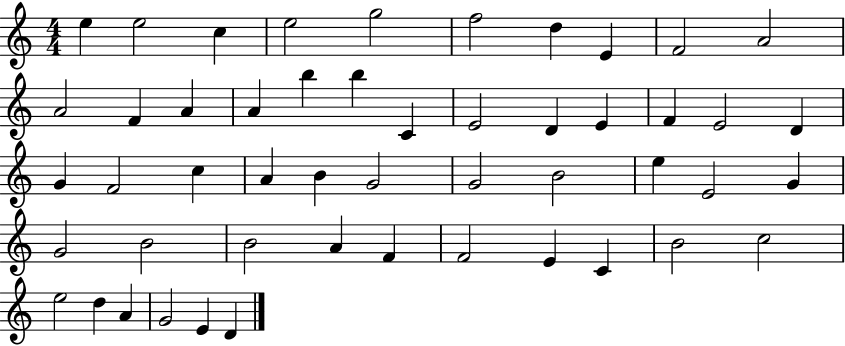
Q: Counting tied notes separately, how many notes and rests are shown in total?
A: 50